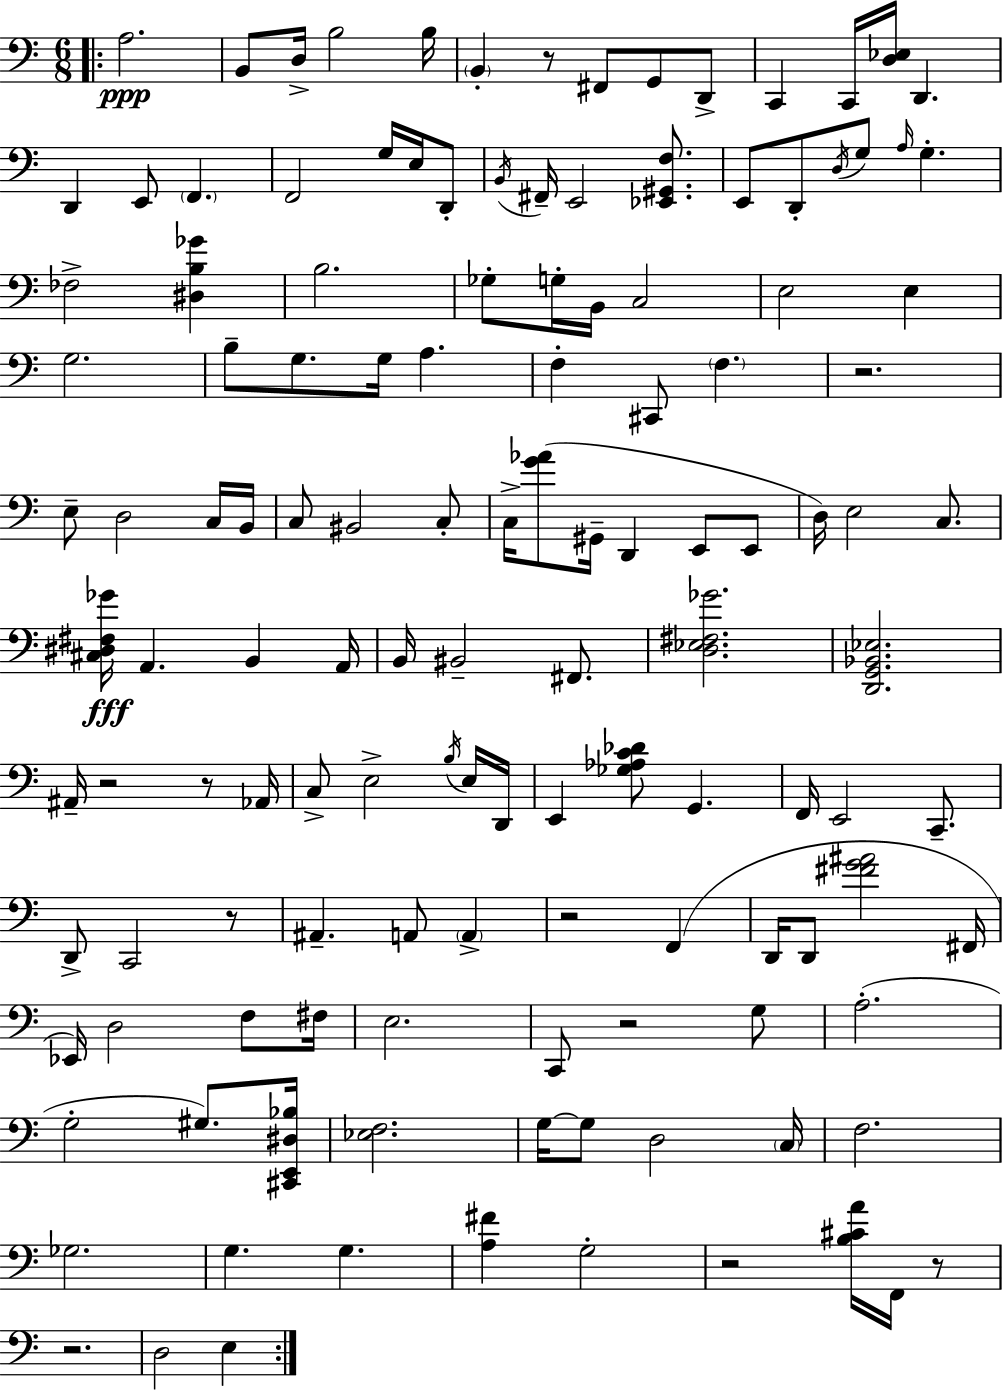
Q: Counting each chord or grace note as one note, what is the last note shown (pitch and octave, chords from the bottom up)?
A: E3